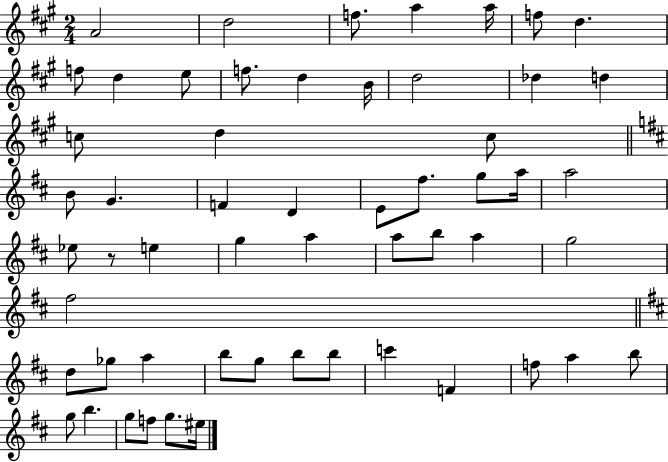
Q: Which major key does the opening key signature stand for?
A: A major